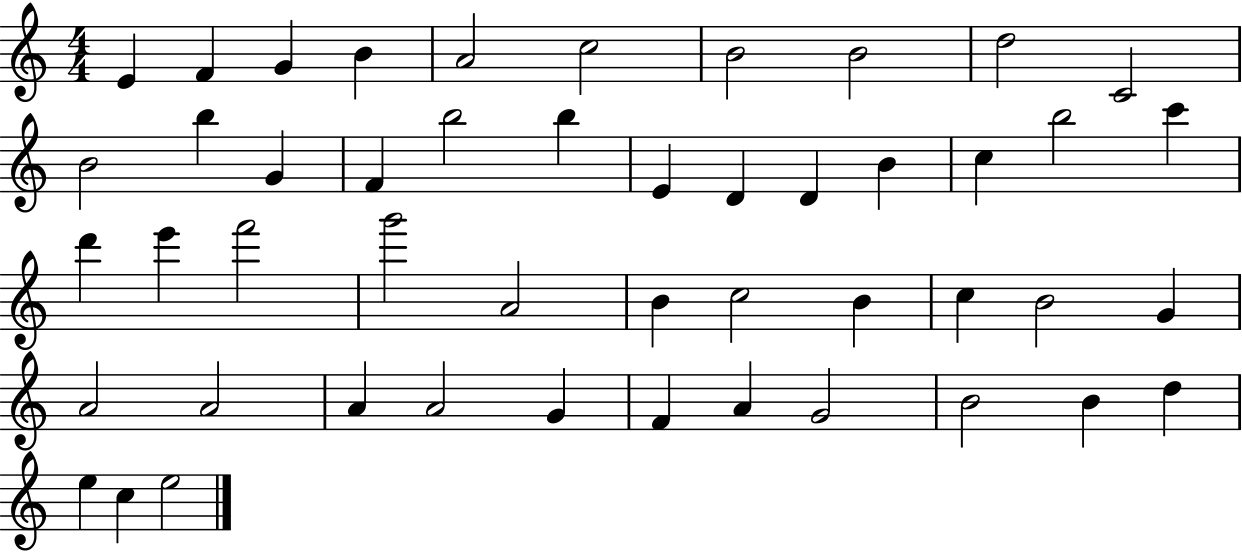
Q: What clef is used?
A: treble